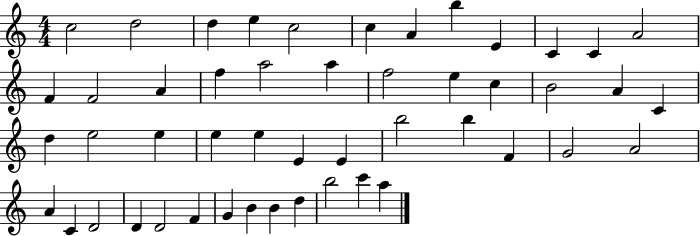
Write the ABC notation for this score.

X:1
T:
M:4/4
L:1/8
K:C
c4 d4 | d2 e2 c4 | c2 A2 b2 E2 | C2 C2 A4 |
F2 F4 A2 | f2 a4 a2 | f4 e2 c2 | B4 A2 C2 |
d2 e4 e2 | e2 e2 E2 E2 | b4 b2 F2 | G4 A4 |
A2 C2 D4 | D2 D4 F2 | G2 B2 B2 d2 | b4 c'2 a2 |]